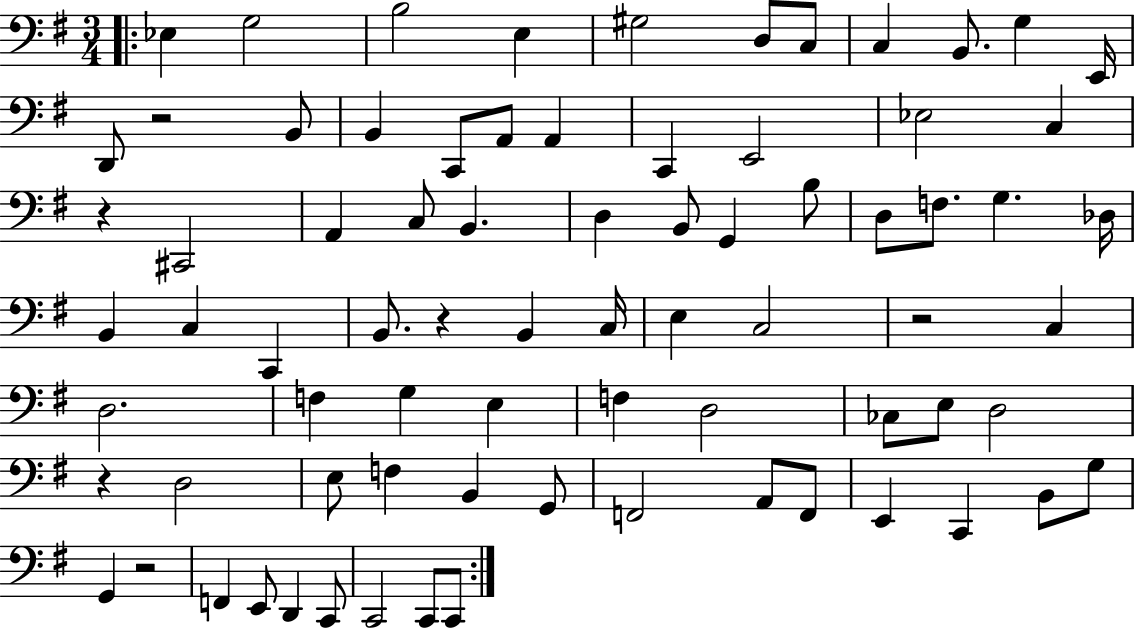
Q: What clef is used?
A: bass